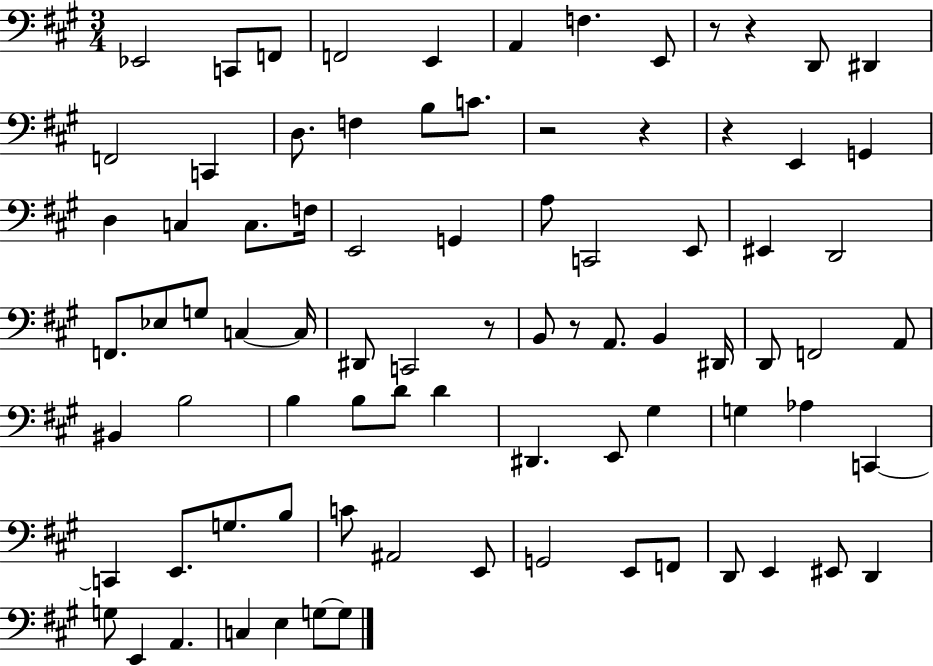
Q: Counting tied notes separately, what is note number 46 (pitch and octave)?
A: B3